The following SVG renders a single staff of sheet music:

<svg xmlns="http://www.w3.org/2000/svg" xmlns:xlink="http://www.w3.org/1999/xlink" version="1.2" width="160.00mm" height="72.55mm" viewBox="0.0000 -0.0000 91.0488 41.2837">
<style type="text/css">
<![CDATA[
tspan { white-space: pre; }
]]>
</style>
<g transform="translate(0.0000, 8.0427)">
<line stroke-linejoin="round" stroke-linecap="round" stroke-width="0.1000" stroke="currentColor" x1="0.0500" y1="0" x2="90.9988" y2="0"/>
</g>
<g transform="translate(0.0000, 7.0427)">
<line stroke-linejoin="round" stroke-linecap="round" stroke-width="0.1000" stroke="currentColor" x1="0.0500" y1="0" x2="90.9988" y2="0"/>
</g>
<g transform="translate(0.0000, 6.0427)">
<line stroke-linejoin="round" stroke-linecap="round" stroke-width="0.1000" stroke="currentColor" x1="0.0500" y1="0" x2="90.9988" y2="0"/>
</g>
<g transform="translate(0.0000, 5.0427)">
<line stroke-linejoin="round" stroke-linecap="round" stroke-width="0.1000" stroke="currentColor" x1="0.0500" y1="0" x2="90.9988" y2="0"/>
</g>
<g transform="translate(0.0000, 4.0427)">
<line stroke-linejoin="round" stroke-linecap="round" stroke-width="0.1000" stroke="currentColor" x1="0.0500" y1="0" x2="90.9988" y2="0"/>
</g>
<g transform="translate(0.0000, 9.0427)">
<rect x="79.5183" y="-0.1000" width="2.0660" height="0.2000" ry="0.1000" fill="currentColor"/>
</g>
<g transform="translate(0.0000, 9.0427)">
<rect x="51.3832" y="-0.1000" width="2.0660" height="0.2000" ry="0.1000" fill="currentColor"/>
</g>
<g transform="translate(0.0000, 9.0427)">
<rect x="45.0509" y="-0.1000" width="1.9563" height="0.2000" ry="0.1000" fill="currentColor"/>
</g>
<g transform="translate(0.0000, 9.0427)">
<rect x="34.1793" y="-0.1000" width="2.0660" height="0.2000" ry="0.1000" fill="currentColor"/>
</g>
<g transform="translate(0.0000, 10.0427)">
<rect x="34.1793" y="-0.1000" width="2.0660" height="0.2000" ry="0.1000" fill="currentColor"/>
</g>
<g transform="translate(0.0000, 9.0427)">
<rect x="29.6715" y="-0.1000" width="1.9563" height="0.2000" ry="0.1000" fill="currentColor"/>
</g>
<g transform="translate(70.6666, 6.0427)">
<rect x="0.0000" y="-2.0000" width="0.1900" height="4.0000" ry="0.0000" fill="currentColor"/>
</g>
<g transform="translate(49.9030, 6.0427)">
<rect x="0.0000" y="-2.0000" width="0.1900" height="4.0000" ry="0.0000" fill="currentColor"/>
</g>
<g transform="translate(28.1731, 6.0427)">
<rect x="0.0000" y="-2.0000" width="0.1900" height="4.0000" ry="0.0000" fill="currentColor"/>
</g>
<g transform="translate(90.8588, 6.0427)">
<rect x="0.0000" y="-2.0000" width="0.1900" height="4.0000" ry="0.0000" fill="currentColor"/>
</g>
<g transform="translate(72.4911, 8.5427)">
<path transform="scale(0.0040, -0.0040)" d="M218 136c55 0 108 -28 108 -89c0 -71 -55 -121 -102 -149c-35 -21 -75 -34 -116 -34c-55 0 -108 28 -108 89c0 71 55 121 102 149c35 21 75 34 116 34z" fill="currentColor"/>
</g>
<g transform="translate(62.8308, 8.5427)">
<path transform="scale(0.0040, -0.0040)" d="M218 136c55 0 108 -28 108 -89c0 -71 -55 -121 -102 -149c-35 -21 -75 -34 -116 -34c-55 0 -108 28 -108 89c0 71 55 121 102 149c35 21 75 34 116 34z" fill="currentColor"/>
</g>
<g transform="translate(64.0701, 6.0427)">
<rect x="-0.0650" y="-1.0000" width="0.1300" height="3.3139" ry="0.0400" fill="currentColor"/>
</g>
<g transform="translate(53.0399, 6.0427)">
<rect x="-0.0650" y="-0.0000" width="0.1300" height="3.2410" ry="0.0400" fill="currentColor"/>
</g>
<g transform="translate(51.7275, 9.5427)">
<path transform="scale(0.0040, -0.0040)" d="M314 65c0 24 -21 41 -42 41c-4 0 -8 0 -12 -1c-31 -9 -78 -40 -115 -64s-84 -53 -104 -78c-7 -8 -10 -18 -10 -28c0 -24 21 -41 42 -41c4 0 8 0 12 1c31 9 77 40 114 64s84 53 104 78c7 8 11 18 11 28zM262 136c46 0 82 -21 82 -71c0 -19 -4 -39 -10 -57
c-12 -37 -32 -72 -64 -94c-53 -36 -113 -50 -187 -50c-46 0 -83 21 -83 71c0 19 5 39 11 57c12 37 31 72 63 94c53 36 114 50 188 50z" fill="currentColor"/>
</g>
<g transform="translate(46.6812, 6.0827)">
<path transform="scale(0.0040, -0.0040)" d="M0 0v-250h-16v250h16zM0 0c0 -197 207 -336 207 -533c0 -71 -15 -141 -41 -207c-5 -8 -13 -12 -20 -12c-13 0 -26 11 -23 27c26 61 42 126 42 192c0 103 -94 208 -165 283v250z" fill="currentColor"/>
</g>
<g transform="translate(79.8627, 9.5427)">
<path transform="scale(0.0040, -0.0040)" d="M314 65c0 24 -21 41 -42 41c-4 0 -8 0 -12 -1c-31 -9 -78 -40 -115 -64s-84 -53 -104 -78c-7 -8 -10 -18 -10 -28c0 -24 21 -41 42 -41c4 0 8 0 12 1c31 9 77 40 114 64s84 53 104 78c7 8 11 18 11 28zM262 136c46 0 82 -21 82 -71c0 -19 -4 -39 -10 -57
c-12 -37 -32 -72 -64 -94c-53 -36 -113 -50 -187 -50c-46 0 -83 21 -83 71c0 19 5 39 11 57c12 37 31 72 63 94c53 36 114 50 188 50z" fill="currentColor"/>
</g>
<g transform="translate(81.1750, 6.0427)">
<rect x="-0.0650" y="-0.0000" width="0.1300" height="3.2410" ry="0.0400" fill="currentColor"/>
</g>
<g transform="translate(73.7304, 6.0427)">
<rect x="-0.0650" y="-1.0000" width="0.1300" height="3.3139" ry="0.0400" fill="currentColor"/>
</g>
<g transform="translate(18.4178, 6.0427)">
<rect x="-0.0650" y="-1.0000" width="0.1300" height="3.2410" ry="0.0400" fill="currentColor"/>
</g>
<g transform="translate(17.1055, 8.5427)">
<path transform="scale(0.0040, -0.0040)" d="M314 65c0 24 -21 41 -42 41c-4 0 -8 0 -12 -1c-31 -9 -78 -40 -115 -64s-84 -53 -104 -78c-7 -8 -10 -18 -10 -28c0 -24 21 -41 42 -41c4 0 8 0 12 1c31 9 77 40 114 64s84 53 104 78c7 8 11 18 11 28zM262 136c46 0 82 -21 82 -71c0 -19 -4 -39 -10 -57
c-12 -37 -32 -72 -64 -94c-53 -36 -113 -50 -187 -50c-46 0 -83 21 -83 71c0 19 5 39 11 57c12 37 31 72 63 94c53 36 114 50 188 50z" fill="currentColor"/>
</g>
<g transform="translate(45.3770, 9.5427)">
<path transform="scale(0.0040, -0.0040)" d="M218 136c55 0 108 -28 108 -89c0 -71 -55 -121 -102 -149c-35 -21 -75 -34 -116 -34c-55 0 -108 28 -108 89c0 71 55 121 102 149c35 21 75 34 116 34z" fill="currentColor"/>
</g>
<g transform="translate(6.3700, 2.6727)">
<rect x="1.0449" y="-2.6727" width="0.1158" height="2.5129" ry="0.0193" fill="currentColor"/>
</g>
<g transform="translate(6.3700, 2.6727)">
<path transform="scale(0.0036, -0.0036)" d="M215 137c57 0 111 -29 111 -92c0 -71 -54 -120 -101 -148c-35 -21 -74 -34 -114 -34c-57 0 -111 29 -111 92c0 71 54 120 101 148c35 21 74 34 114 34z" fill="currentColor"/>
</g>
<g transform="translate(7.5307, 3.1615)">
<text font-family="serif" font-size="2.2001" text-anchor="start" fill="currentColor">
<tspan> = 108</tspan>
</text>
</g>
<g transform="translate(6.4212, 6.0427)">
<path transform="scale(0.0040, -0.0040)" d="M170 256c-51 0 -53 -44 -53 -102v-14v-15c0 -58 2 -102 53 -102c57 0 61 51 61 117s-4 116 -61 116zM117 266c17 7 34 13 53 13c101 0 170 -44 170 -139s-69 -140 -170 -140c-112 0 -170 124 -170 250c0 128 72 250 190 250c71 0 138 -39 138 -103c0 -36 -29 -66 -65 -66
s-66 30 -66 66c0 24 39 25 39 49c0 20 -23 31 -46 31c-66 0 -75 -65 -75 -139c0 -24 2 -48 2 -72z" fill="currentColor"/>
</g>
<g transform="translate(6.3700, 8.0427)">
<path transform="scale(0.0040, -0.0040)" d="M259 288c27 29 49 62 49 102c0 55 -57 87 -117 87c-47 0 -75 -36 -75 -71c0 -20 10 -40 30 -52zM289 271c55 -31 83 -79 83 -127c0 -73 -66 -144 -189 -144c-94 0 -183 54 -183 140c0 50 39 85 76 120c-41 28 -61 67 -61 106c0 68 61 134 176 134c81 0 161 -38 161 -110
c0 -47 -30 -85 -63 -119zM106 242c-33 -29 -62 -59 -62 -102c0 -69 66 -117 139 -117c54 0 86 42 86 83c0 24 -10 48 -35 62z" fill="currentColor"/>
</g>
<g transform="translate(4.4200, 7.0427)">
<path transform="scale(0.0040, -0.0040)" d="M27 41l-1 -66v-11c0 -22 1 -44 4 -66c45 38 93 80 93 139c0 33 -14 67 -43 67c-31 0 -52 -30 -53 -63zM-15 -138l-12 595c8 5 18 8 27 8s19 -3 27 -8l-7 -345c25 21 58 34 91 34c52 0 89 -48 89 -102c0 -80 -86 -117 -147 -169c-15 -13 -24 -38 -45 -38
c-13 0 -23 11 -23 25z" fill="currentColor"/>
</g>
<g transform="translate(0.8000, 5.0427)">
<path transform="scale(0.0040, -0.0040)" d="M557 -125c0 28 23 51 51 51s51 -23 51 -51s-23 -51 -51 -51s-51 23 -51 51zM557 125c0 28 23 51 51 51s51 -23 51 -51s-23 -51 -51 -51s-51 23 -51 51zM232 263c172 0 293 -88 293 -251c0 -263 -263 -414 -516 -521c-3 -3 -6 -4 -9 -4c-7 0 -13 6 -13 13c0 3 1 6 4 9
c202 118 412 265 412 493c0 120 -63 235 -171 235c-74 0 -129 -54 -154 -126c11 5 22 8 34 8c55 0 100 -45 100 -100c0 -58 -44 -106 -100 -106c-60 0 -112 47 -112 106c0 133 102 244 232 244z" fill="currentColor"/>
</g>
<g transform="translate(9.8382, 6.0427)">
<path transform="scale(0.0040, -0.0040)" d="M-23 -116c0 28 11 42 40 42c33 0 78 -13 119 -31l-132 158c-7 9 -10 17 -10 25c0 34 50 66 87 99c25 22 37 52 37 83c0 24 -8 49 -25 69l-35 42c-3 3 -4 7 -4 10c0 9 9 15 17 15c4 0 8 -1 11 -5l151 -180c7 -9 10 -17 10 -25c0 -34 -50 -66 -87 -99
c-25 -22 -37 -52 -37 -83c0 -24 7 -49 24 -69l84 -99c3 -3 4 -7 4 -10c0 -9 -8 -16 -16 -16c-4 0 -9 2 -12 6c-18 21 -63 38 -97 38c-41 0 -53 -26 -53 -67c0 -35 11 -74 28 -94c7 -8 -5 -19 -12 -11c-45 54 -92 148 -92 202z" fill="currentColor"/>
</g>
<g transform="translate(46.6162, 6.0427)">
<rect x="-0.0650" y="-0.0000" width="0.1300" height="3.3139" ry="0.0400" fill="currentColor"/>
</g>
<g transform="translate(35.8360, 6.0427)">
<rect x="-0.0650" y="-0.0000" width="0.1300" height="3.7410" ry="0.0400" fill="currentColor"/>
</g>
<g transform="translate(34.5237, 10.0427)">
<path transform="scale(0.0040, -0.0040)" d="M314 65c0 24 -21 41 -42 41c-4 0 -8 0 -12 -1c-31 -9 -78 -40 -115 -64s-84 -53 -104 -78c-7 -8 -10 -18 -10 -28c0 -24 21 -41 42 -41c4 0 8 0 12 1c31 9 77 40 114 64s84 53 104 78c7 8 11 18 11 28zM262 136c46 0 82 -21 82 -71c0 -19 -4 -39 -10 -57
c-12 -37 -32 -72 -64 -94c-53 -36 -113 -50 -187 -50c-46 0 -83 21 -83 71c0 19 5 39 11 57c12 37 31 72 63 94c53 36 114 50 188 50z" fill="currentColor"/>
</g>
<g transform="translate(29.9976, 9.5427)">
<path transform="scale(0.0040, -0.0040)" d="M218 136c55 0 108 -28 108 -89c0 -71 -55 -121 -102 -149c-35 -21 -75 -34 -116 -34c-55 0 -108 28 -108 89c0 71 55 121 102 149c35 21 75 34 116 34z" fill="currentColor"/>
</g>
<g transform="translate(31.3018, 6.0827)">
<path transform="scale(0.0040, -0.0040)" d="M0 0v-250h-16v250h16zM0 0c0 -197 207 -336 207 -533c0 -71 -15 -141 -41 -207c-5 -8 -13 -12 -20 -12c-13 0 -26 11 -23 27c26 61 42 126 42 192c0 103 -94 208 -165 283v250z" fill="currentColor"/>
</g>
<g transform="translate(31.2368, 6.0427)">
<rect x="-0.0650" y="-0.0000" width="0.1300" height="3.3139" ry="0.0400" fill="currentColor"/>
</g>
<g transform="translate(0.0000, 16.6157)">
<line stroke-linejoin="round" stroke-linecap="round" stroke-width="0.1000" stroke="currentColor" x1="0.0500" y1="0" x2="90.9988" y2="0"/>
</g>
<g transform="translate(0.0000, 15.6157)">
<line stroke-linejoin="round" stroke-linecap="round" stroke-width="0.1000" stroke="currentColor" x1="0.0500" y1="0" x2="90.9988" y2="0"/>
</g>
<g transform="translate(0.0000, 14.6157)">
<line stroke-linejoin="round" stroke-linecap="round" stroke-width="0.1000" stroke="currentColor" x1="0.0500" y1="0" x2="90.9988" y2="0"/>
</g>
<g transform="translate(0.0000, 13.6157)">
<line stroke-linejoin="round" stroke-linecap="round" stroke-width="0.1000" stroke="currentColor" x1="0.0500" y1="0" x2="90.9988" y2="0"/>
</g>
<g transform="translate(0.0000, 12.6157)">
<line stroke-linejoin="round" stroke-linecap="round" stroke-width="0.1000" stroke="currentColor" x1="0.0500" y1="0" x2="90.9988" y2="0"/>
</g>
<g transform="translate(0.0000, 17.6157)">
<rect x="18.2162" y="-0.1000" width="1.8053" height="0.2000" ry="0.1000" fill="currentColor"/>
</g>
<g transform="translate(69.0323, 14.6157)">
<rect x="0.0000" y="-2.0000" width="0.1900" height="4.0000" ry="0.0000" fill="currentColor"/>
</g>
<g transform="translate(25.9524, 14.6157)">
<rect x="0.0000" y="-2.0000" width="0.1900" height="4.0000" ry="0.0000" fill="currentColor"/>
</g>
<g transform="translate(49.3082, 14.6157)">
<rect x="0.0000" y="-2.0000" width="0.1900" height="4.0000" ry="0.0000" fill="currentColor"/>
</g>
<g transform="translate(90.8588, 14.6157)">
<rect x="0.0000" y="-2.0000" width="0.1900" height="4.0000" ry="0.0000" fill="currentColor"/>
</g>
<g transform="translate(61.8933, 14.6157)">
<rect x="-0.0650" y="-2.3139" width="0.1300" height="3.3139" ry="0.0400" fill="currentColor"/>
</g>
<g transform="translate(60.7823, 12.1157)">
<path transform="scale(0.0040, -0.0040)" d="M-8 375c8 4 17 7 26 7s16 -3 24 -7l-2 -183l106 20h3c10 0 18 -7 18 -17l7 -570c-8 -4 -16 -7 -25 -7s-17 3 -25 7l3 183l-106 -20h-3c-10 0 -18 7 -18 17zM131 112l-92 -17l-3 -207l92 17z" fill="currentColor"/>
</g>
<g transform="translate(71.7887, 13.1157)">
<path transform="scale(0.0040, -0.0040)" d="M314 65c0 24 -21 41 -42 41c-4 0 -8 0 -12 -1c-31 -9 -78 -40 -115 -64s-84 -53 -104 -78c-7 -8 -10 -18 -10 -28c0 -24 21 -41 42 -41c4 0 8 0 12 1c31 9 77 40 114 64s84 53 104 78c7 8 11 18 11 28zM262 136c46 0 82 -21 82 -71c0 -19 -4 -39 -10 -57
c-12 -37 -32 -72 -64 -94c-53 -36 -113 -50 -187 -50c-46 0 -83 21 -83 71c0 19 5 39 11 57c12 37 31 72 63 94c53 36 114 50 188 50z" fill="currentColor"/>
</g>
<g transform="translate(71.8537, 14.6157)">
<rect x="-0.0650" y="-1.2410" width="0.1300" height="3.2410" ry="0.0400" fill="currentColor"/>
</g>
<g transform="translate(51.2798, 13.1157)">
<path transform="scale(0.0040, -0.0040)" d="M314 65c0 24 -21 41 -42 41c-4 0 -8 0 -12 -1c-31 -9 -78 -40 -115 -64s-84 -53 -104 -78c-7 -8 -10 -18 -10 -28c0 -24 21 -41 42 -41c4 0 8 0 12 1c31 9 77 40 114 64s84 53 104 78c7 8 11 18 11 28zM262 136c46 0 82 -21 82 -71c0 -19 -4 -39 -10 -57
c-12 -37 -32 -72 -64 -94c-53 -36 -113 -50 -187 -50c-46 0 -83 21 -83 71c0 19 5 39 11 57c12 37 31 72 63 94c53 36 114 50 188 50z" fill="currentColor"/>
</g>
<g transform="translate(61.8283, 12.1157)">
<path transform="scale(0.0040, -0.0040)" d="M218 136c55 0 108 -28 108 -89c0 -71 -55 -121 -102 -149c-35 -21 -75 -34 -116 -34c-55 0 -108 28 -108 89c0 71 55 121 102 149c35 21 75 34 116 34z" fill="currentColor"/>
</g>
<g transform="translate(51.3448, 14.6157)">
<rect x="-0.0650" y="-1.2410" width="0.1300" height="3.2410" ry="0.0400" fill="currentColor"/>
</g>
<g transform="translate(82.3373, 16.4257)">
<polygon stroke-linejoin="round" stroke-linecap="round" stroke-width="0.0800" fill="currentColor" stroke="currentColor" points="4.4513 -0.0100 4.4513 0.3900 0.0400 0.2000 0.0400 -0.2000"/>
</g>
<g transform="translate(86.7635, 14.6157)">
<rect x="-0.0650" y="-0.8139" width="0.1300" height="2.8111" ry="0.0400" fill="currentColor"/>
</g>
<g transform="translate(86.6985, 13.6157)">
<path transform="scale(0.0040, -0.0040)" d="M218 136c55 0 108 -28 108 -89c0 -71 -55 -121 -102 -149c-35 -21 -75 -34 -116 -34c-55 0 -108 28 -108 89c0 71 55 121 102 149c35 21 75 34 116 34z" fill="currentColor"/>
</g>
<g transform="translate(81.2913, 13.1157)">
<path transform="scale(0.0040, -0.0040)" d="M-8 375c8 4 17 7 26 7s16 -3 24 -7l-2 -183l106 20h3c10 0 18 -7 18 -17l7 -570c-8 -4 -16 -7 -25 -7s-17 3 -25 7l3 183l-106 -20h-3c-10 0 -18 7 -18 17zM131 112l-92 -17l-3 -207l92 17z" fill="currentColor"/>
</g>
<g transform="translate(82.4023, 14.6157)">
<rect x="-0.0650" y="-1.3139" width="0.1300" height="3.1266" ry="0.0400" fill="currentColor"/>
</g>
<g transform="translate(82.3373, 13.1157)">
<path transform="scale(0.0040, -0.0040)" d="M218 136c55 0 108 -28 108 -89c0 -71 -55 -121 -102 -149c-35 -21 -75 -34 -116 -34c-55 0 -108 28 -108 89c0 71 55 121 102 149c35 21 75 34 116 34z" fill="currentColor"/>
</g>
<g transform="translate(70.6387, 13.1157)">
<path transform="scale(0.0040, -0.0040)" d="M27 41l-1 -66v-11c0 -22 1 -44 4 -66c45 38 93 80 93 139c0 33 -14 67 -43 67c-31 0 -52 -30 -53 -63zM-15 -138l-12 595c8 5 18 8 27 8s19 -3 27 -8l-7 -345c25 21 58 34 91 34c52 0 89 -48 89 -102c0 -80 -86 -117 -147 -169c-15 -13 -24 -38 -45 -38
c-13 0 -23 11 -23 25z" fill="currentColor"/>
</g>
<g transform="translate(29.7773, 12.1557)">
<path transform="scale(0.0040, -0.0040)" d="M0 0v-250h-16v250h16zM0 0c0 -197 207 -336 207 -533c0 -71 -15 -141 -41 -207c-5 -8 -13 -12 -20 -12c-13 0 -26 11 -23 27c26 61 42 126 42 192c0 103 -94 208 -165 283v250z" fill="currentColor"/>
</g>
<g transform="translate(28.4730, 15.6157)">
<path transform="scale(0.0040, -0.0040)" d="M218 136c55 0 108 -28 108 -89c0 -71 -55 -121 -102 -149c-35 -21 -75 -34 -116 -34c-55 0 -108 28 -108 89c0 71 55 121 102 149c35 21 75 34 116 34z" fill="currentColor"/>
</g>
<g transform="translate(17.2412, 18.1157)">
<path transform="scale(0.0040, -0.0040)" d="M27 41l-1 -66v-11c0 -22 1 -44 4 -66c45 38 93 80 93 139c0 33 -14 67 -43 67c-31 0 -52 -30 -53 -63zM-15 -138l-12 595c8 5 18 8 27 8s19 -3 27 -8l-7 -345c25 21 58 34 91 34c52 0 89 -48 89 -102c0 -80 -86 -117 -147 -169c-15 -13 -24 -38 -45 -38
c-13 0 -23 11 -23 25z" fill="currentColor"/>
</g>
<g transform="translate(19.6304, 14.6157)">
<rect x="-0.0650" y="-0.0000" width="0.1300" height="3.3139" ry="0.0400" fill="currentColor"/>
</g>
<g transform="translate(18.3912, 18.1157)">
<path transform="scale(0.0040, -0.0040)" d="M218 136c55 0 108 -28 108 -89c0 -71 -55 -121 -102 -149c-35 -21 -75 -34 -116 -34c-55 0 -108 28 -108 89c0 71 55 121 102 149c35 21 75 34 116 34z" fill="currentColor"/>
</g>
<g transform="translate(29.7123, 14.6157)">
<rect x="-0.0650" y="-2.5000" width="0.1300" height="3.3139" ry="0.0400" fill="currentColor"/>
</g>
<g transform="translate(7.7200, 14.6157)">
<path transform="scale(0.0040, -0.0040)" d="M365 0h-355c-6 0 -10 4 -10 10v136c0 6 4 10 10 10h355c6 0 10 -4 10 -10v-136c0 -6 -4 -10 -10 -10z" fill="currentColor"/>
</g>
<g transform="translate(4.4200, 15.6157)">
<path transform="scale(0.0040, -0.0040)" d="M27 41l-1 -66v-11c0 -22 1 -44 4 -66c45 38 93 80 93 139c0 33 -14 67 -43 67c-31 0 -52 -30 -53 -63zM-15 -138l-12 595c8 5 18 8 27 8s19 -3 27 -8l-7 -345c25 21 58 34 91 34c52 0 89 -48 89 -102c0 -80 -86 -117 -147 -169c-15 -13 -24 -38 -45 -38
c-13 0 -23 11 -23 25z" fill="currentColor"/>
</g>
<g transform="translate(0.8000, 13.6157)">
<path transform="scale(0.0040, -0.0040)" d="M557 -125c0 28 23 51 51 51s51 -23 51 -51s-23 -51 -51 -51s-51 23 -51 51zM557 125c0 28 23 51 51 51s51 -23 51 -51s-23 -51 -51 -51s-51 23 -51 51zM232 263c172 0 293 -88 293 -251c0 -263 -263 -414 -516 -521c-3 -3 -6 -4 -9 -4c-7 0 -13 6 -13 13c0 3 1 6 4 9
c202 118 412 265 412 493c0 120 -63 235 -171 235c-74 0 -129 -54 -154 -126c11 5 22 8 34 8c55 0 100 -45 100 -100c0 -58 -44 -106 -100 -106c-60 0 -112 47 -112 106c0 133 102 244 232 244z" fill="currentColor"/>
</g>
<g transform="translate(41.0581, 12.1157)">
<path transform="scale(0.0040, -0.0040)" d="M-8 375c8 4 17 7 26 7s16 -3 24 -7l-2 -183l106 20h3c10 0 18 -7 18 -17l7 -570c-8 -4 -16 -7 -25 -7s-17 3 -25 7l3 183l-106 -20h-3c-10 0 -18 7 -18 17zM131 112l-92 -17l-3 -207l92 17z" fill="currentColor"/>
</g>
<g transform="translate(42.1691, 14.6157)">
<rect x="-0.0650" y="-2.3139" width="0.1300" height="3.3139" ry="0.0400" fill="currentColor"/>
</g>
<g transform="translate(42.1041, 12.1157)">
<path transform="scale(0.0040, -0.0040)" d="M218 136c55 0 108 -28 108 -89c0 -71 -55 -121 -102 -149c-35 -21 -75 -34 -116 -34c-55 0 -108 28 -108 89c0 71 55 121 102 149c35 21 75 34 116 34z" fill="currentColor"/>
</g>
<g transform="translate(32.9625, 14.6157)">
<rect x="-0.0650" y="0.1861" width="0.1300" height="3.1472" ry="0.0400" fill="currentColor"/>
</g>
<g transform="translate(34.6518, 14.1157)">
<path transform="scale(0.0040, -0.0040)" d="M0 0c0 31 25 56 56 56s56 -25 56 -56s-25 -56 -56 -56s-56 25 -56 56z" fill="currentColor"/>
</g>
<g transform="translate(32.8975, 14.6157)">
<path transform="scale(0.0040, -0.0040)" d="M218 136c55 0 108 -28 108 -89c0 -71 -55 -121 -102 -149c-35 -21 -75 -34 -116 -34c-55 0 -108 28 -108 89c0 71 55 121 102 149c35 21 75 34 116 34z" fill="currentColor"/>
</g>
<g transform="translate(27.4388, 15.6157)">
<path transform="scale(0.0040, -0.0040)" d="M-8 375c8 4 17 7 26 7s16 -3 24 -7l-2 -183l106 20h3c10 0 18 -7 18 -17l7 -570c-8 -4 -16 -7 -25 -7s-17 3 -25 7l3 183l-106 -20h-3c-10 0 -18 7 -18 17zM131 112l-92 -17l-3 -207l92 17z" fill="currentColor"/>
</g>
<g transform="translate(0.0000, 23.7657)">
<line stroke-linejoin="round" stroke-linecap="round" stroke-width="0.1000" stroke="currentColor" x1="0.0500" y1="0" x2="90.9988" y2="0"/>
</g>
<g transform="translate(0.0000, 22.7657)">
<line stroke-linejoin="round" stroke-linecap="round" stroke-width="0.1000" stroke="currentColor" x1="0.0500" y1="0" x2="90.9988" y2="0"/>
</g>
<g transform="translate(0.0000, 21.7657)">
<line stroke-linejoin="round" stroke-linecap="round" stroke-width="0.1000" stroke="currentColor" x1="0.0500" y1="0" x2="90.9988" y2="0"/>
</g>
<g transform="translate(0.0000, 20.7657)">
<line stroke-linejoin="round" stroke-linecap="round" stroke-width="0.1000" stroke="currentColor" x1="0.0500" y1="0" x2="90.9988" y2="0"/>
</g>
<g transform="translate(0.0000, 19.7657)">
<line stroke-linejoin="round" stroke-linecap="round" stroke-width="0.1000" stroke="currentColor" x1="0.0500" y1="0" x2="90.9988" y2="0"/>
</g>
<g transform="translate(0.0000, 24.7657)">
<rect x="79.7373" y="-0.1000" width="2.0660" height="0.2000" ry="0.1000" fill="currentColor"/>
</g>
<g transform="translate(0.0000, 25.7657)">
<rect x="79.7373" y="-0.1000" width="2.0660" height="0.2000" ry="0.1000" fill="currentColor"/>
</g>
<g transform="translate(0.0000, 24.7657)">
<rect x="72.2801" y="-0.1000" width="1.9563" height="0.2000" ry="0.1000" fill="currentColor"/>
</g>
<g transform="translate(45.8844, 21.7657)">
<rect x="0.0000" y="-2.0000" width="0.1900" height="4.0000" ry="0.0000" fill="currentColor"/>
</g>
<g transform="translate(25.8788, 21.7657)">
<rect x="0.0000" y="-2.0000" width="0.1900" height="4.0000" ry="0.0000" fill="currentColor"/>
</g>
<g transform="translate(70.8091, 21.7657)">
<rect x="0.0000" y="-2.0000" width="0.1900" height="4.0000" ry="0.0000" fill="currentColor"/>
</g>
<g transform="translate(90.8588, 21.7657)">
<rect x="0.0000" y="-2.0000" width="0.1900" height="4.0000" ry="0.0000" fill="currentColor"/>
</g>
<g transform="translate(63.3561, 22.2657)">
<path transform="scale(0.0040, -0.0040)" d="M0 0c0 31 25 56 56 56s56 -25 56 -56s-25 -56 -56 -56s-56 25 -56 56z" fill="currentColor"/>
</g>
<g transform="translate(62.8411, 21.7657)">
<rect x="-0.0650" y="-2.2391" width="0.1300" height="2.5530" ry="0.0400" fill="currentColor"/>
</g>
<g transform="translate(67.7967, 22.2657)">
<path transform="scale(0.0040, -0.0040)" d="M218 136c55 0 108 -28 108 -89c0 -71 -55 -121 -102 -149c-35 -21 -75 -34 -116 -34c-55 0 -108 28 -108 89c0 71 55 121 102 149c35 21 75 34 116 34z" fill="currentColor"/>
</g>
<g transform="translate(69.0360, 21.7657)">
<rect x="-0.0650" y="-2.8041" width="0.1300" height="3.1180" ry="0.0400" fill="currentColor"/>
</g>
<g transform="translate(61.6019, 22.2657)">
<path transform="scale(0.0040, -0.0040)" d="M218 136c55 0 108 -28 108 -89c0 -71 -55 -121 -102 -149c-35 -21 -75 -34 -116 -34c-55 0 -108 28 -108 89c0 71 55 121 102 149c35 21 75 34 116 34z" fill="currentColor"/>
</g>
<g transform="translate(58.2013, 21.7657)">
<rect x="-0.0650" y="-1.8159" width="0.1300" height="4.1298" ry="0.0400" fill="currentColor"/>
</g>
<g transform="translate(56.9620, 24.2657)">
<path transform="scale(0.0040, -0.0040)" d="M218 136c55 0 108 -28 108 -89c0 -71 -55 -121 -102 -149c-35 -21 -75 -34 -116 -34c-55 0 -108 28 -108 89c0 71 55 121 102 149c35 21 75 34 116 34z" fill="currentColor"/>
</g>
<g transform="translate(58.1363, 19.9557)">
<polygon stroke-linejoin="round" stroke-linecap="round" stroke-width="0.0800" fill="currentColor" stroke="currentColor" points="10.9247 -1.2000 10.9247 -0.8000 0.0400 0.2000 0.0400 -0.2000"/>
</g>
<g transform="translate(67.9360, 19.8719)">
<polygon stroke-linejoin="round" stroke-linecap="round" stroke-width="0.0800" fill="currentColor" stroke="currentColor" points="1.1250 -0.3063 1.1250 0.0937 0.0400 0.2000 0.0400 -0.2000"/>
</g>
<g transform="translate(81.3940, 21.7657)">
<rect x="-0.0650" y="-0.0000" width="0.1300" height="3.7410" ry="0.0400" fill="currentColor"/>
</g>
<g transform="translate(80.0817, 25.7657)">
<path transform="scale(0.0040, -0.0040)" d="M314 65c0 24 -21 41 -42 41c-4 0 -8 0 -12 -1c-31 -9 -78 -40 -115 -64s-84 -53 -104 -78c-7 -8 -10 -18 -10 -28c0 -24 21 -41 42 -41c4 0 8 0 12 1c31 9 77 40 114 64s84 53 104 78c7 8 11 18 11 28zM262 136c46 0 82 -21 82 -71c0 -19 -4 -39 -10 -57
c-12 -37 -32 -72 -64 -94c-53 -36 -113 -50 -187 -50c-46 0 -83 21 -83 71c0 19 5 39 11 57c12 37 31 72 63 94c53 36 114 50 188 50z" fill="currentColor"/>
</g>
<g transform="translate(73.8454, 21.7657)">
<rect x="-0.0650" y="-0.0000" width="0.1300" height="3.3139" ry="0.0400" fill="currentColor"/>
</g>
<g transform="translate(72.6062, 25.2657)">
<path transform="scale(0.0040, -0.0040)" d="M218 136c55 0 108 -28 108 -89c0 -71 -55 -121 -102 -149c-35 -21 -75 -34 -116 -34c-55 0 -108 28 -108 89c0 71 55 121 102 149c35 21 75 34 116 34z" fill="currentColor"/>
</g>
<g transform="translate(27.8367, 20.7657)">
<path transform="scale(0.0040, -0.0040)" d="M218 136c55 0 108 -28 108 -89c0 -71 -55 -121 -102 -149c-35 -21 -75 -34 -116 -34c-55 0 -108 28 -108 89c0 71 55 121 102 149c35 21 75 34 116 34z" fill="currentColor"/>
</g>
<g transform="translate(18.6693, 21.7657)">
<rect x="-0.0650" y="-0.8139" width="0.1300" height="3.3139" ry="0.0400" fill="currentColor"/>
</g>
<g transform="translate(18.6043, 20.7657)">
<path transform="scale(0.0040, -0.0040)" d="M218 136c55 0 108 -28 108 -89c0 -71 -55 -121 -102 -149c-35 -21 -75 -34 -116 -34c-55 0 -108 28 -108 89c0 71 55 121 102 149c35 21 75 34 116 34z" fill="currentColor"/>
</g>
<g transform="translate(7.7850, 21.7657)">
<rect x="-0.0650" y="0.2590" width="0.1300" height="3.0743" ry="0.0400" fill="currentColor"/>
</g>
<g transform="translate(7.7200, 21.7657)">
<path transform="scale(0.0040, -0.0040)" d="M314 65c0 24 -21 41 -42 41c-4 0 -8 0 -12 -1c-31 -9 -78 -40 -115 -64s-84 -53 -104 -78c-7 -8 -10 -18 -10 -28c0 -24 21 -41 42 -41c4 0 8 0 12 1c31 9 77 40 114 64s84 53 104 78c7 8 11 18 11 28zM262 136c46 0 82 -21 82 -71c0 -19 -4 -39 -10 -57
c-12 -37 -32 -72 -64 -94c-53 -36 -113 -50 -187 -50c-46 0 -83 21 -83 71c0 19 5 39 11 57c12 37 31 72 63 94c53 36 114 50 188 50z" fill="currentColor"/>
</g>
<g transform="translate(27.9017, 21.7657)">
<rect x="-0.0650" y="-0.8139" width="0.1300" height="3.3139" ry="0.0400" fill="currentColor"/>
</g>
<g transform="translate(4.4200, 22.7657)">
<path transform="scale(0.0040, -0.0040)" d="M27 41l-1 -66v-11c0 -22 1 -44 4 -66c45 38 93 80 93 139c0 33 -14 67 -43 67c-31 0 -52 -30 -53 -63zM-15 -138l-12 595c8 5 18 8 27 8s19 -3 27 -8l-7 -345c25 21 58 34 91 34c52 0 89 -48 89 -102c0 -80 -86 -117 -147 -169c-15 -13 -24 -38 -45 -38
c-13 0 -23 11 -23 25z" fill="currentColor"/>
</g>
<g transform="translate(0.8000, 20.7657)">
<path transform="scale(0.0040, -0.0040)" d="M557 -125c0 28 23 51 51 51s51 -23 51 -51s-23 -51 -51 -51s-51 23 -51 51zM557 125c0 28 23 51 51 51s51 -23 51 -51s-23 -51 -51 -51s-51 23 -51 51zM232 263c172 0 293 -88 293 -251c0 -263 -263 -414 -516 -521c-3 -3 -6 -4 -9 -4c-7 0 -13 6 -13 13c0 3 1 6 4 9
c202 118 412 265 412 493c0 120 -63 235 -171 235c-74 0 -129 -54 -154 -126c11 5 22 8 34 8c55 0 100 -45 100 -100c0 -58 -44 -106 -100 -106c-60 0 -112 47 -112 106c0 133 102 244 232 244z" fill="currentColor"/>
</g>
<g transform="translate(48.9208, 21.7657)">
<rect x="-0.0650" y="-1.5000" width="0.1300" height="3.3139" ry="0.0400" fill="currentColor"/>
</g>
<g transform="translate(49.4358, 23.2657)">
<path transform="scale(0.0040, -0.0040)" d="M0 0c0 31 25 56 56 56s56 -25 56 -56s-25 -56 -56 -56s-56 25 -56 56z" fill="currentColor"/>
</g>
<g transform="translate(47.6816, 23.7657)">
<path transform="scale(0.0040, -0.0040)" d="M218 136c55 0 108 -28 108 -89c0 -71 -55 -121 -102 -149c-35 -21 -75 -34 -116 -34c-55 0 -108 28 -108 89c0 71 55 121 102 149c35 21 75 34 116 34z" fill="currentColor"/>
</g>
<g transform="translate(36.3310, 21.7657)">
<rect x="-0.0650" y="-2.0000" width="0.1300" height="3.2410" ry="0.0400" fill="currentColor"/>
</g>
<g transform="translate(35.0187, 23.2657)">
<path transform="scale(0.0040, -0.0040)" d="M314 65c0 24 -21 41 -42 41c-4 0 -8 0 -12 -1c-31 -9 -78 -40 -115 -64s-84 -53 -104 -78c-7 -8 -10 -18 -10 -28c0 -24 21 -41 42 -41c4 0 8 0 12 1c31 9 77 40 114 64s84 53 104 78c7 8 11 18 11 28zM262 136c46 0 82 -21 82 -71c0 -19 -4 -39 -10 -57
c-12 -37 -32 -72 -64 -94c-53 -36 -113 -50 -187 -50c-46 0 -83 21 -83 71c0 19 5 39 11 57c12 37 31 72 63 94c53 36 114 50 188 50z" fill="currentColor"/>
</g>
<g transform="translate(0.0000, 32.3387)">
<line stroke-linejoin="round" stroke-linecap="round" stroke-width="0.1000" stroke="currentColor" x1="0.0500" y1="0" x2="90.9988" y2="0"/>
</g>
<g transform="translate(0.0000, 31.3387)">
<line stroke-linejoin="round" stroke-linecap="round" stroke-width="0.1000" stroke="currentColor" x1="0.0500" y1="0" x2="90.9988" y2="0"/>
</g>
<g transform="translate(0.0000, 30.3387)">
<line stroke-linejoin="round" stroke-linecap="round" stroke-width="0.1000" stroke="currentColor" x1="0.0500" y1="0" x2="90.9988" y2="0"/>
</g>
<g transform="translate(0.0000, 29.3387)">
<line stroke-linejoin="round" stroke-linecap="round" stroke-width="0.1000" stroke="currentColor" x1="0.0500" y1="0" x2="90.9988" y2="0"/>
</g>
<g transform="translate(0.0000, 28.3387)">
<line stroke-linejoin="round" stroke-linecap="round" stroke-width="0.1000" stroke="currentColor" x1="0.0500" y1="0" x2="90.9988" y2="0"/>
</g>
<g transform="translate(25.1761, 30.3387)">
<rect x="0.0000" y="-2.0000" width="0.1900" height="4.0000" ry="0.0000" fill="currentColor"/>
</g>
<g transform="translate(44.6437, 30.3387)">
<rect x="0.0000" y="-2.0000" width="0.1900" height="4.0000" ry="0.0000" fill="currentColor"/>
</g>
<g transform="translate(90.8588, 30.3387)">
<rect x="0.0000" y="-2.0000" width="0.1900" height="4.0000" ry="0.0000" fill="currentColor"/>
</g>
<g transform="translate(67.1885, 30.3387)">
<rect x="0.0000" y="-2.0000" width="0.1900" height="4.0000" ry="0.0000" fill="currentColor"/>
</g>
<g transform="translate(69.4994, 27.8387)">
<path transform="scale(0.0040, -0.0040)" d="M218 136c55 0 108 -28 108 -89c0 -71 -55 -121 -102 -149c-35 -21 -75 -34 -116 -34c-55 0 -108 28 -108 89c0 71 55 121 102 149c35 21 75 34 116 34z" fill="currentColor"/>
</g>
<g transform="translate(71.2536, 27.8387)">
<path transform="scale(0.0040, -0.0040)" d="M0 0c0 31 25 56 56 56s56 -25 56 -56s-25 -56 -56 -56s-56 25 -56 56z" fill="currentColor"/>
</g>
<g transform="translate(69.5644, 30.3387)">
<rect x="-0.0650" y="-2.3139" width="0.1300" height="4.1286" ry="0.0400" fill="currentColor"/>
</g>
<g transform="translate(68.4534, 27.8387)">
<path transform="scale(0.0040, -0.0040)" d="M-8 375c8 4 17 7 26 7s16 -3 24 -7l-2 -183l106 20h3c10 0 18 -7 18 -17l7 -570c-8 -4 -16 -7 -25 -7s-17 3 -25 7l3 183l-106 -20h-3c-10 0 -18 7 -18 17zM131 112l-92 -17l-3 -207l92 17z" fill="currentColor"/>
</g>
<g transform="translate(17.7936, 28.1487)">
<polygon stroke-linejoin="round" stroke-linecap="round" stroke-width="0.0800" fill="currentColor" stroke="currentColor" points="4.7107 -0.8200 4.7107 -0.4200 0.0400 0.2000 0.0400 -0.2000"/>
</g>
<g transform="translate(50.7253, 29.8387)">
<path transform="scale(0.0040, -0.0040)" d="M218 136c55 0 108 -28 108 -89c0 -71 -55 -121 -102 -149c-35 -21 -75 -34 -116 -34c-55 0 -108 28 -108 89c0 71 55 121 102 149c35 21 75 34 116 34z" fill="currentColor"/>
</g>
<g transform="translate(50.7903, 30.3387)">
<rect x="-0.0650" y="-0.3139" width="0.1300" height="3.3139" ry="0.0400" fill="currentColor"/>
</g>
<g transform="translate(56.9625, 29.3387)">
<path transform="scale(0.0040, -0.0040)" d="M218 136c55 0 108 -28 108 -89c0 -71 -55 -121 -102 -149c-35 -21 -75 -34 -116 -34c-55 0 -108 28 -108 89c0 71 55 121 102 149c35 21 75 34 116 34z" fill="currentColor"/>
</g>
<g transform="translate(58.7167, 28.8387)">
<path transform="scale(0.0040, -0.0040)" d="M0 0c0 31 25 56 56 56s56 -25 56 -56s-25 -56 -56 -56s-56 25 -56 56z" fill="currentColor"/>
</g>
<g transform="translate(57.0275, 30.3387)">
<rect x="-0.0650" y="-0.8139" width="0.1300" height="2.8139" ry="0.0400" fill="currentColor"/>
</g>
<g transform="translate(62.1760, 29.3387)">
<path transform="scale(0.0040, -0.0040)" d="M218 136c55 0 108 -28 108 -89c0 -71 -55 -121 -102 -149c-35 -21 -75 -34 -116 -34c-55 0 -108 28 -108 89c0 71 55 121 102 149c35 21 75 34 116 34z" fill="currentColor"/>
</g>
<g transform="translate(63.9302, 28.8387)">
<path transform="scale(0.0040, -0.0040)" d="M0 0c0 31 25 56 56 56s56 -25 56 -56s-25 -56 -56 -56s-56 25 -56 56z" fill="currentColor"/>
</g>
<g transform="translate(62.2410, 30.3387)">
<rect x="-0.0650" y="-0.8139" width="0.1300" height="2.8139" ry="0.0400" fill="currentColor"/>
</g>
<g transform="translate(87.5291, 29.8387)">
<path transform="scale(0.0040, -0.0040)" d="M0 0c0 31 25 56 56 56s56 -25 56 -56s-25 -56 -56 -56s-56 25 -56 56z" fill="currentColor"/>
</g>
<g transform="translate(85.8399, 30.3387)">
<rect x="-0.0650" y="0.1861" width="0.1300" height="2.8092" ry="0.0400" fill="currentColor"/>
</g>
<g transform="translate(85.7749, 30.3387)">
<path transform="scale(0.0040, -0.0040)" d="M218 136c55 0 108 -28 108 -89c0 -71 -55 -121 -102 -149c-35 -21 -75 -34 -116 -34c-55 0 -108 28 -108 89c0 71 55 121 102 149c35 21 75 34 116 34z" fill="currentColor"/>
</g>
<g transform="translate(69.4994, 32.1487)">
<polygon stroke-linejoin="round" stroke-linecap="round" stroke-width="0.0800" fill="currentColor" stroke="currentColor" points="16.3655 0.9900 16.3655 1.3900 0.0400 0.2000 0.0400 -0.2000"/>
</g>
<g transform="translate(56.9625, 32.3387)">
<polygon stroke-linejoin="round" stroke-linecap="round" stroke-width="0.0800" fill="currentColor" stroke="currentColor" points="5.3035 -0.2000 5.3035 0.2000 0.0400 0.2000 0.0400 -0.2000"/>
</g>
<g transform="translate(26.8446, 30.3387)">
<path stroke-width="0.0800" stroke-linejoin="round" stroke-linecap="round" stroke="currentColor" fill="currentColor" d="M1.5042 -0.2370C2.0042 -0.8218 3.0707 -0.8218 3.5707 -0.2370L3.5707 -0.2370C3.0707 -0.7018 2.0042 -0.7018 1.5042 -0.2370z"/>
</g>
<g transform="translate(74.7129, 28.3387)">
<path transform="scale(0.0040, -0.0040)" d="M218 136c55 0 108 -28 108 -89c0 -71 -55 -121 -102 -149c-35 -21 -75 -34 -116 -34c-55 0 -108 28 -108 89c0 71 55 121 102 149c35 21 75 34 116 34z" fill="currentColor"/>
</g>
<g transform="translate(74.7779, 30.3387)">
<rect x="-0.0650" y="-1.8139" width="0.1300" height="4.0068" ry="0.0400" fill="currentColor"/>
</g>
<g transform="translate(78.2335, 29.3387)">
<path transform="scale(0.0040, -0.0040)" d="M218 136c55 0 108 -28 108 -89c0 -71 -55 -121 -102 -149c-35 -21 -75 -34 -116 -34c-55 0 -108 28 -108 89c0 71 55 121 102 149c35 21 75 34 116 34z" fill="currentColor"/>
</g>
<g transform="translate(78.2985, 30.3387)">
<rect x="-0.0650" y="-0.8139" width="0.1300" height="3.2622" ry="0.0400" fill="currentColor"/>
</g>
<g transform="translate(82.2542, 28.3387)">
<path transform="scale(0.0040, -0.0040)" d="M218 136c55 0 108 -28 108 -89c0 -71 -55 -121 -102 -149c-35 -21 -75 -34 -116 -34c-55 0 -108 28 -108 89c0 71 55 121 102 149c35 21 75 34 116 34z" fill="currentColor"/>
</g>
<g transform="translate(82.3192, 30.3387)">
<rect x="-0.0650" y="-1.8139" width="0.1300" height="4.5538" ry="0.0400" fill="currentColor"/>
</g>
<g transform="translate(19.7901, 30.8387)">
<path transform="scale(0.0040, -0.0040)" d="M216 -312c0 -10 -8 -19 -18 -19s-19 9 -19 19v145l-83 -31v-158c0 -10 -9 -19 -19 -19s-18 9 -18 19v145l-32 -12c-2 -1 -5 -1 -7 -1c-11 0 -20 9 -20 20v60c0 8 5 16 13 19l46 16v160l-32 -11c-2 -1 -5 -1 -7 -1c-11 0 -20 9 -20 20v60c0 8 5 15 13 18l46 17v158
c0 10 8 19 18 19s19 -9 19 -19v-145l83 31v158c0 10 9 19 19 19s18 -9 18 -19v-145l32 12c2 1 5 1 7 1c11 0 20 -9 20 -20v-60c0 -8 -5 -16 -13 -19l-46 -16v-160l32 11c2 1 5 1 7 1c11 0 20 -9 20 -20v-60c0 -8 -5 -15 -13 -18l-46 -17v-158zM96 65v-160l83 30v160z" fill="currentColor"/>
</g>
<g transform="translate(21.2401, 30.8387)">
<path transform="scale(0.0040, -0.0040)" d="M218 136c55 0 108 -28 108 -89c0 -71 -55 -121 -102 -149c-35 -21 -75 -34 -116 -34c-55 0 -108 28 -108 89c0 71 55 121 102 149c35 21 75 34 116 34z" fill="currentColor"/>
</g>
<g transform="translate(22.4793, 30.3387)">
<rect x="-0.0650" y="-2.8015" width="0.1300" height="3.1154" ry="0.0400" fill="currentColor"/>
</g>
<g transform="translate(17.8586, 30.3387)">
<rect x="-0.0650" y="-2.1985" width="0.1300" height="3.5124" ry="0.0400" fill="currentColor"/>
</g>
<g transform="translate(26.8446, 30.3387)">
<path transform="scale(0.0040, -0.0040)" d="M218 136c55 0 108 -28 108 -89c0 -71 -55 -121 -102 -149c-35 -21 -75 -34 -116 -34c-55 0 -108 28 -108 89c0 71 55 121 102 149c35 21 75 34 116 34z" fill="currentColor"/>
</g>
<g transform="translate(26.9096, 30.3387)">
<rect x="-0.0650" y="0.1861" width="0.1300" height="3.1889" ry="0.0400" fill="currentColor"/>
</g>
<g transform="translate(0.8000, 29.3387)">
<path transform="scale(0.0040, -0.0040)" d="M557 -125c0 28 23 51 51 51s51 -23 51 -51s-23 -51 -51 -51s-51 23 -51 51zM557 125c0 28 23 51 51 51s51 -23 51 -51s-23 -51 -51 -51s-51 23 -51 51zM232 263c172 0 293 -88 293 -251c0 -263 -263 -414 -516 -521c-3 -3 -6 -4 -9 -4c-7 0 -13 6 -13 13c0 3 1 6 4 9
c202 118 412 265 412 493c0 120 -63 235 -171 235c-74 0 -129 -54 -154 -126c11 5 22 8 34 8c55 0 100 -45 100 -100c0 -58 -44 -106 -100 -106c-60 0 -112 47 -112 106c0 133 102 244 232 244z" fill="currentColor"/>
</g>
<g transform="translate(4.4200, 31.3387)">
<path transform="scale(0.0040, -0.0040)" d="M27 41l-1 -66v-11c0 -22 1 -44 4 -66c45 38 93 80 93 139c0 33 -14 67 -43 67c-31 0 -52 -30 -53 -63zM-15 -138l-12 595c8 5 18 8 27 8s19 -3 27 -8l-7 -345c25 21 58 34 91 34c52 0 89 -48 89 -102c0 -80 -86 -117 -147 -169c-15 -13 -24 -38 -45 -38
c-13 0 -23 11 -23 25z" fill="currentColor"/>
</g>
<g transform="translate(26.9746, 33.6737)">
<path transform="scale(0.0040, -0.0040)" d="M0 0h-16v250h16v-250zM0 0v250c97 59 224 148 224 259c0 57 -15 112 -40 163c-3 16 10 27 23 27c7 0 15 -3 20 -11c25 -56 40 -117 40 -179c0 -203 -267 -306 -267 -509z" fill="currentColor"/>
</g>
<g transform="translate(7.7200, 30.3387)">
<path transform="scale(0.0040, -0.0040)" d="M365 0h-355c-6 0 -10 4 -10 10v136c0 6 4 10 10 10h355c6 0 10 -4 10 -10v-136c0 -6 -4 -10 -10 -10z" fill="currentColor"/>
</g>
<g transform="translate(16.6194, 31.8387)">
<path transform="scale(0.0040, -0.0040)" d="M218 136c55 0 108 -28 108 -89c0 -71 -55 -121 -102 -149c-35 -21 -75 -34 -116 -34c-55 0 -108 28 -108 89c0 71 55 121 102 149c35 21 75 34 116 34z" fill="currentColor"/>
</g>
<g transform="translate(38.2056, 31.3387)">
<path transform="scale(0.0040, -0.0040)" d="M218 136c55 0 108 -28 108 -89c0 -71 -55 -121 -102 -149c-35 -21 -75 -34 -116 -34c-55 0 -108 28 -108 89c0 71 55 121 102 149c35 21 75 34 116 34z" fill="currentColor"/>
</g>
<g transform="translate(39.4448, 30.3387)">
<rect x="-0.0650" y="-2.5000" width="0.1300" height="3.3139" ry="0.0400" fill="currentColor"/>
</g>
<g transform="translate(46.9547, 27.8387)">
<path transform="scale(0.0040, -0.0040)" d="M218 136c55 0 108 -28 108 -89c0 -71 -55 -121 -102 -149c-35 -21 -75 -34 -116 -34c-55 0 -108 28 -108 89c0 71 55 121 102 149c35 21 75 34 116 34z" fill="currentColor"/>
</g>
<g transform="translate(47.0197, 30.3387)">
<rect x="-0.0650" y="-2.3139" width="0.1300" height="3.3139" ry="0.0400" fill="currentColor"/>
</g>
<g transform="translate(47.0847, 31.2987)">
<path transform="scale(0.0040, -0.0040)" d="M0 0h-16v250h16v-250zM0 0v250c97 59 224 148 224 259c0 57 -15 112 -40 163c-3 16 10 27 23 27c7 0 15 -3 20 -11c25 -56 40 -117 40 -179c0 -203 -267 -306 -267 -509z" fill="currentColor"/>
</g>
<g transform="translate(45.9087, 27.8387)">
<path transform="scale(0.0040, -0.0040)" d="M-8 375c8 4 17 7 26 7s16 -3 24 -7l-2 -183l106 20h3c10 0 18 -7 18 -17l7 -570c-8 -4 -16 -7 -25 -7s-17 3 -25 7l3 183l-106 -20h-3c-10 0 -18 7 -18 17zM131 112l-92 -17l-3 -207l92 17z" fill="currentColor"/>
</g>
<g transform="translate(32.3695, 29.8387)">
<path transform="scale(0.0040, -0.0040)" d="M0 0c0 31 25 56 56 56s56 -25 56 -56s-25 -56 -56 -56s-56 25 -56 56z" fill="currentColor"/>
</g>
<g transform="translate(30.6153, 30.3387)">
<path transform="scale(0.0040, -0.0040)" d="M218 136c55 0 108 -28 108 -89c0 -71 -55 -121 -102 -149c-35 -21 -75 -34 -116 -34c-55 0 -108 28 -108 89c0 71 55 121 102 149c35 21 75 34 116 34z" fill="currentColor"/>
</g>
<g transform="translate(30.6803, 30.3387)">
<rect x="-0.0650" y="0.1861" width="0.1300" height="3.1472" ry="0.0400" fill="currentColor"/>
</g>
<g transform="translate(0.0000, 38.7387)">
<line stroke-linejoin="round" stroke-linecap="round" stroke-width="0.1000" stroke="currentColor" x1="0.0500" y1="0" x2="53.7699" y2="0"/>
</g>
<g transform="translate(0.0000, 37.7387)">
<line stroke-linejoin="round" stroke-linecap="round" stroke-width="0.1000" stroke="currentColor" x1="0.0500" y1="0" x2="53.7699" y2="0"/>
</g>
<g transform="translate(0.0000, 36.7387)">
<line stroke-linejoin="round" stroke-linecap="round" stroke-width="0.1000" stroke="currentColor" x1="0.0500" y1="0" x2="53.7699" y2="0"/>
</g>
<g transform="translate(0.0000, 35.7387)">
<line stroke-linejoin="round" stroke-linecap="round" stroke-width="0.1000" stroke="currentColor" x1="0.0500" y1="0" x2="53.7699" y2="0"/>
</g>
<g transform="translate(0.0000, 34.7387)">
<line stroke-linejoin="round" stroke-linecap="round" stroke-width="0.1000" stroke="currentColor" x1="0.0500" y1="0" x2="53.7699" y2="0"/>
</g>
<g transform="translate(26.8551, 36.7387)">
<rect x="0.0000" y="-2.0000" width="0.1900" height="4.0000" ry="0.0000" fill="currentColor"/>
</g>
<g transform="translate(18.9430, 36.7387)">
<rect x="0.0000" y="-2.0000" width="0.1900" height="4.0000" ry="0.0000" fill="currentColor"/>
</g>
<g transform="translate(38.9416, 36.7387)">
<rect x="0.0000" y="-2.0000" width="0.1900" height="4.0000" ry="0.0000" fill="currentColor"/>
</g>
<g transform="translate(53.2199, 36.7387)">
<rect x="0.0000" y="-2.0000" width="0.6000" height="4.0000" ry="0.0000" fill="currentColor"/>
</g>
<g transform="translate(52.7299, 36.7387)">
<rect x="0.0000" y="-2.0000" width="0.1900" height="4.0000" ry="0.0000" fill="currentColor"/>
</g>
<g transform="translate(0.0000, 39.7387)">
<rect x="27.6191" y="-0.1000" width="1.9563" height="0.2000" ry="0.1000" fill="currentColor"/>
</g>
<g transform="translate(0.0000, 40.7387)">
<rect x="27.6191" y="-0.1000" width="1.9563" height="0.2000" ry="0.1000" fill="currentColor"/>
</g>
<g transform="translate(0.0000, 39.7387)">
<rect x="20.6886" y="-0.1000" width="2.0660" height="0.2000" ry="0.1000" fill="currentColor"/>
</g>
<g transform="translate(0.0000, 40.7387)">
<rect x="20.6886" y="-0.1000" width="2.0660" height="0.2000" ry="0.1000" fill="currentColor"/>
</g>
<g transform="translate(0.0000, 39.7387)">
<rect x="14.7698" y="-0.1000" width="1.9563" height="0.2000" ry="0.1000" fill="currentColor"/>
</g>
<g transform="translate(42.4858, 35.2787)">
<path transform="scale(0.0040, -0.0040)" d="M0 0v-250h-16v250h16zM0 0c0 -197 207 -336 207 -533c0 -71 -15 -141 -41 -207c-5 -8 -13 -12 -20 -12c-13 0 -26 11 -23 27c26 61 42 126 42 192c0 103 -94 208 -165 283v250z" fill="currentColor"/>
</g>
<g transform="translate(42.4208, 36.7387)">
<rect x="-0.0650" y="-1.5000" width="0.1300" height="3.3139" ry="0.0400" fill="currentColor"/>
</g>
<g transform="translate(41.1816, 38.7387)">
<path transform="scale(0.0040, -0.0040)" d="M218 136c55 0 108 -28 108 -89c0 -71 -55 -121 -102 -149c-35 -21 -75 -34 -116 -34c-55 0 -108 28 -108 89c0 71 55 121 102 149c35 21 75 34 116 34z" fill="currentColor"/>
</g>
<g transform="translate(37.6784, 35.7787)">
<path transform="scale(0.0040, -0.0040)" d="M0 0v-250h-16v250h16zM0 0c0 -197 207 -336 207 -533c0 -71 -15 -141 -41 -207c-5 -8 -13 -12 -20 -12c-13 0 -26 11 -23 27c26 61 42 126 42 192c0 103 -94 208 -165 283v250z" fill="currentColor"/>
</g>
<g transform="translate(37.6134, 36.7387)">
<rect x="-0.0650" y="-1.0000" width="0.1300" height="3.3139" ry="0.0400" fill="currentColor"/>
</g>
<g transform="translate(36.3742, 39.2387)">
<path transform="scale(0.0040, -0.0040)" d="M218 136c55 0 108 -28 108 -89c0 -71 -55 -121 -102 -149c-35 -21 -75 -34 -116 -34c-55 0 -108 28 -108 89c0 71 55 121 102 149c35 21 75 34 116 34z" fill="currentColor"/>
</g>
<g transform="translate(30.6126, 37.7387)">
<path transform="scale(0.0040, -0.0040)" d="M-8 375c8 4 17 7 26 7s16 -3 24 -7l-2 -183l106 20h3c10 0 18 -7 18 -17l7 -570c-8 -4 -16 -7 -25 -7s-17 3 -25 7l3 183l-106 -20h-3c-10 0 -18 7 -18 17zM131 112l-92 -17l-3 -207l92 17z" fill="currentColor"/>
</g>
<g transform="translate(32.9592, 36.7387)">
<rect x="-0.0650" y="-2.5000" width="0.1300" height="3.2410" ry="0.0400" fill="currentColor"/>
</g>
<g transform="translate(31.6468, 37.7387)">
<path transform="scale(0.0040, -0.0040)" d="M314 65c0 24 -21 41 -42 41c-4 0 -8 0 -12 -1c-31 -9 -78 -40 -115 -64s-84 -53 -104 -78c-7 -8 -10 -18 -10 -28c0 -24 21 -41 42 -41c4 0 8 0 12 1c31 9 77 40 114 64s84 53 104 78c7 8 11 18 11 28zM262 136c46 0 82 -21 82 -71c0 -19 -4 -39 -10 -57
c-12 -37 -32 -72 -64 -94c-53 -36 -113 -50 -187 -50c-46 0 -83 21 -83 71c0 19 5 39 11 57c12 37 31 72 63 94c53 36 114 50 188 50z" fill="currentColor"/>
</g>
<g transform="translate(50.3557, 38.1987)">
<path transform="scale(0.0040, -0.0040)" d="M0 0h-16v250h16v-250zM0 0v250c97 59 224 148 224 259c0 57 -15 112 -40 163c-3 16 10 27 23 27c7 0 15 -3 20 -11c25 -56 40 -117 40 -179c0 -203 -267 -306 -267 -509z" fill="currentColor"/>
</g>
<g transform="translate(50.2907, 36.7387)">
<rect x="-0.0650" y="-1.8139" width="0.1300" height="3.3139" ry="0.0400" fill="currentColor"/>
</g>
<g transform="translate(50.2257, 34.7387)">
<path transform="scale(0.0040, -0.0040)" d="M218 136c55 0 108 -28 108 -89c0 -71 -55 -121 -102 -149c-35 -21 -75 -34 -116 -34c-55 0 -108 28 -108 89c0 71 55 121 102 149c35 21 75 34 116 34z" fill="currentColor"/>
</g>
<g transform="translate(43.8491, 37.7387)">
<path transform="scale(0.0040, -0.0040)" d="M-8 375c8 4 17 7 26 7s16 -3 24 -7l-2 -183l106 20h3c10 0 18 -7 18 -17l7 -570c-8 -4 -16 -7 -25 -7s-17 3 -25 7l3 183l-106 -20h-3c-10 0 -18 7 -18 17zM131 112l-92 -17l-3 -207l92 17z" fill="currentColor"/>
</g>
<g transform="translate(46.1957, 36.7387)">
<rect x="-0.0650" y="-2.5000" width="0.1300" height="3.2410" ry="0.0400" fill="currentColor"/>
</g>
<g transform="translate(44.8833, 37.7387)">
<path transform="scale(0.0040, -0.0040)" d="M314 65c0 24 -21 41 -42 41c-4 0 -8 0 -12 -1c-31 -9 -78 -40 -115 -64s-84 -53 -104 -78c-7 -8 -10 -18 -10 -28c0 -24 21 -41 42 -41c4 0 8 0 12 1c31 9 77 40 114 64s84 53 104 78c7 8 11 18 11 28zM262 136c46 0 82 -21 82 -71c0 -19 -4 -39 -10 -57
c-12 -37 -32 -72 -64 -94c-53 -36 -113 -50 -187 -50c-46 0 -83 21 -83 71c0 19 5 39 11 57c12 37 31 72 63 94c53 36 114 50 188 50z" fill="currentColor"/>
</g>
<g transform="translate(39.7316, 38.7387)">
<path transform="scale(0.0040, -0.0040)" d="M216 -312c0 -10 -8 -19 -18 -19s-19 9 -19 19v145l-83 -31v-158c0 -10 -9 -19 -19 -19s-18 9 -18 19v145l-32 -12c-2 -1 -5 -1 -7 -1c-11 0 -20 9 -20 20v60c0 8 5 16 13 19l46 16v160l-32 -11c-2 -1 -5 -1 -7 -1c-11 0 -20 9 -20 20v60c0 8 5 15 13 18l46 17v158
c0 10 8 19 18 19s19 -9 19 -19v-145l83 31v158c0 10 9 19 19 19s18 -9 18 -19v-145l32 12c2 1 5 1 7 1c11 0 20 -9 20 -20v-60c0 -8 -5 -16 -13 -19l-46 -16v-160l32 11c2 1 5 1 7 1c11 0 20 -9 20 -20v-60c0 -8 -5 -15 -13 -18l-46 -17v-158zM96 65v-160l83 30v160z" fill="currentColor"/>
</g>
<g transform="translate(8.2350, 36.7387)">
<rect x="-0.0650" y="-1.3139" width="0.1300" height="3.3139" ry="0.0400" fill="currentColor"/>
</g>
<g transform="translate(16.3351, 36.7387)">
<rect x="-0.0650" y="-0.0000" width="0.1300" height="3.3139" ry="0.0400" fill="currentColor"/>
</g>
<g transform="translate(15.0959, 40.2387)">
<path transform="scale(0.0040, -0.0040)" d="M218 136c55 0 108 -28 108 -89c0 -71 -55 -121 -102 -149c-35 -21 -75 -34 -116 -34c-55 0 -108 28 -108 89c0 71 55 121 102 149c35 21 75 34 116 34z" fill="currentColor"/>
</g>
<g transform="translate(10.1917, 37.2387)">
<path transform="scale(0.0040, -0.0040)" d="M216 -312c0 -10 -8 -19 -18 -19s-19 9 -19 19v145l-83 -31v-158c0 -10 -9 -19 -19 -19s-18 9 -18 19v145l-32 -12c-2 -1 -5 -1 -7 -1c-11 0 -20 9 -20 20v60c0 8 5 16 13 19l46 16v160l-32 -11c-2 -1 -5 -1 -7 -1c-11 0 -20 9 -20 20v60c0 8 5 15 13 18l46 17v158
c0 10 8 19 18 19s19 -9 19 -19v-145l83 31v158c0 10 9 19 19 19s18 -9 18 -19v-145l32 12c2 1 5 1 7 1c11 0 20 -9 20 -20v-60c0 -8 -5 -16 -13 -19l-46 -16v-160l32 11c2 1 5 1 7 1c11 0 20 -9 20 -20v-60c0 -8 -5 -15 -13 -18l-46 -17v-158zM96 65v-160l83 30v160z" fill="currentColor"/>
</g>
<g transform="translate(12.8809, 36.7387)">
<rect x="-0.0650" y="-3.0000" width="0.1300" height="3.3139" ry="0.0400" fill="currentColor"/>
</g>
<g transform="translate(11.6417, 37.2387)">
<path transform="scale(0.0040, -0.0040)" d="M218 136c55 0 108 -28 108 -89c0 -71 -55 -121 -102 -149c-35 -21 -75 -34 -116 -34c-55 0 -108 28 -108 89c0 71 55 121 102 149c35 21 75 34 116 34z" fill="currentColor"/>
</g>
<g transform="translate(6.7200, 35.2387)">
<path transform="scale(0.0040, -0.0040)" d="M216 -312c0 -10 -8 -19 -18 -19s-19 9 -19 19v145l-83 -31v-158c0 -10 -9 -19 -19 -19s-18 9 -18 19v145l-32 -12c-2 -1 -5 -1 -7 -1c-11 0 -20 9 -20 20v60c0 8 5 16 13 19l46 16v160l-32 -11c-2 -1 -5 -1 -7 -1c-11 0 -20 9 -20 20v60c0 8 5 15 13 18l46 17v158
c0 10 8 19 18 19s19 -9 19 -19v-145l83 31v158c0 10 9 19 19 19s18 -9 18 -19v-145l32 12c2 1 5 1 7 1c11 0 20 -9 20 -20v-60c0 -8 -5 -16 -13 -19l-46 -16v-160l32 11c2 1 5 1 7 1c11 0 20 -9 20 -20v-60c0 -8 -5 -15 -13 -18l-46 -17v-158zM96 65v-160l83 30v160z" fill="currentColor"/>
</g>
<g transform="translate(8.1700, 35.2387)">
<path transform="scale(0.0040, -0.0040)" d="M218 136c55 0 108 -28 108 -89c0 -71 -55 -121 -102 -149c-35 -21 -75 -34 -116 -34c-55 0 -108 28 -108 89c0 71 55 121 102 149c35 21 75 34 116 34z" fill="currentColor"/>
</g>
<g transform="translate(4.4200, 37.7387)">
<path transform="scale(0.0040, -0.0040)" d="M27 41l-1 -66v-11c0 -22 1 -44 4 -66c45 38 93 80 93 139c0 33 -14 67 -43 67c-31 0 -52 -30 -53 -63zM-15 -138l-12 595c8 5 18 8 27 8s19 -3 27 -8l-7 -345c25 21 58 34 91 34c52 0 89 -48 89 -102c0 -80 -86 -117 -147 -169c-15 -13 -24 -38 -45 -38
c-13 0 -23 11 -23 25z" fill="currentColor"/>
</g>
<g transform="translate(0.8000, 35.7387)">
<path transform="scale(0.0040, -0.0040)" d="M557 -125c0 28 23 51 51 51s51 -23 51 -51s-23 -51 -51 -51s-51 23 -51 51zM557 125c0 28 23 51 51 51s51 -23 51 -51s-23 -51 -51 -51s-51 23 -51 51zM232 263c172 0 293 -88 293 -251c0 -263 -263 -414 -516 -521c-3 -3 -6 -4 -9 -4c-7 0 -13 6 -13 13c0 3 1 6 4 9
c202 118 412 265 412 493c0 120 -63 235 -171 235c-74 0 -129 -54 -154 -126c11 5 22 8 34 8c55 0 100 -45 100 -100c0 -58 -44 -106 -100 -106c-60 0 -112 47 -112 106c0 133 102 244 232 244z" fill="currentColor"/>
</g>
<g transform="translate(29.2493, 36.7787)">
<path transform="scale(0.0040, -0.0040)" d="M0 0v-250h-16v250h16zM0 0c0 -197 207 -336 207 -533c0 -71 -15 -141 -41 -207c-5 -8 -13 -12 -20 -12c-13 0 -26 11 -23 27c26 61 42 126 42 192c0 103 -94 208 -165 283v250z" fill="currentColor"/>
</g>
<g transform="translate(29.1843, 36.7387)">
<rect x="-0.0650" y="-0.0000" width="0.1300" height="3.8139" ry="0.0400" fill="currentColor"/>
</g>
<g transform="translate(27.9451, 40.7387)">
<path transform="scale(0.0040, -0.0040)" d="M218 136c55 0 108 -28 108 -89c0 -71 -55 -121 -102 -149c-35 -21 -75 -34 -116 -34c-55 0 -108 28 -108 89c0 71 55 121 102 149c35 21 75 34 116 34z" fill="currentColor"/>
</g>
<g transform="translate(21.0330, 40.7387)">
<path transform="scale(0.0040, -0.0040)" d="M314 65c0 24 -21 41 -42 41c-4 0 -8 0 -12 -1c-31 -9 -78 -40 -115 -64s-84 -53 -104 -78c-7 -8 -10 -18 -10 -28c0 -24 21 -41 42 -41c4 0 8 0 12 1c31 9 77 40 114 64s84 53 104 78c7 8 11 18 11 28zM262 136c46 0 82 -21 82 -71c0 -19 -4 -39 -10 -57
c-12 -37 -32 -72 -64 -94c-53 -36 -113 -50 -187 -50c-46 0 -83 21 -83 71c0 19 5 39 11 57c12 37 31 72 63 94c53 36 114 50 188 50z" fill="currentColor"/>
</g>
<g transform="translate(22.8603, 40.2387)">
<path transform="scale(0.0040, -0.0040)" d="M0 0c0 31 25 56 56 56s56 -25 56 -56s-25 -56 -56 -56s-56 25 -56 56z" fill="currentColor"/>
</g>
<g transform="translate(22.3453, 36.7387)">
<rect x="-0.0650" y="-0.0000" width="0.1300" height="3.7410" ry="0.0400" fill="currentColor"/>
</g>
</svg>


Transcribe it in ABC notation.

X:1
T:
M:6/8
L:1/8
Q:1/4=108
K:F clef=bass
z2 F,,4 | D,, C,,4 D,, | D,,4 F,,2 | F,,2 D,,4 |
z4 _D,,2 | =B,, D,3 =B,2 | G,4 =B,2 | _G,4 =G, F, |
D,4 F,2 | F,2 A,,4 | G,,3 F,, C,3/2 C,/2 | D,,2 C,,4 |
z4 A,, ^C, | D,- D,3 B,,2 | =B, E,2 F,3/2 F,3/2 | =B,3/2 A, F, A, D,3/2 |
^G,2 ^C,2 D,,2 | C,,6 | C,, =B,,4 F,, | ^G,, =B,,4 A, |]